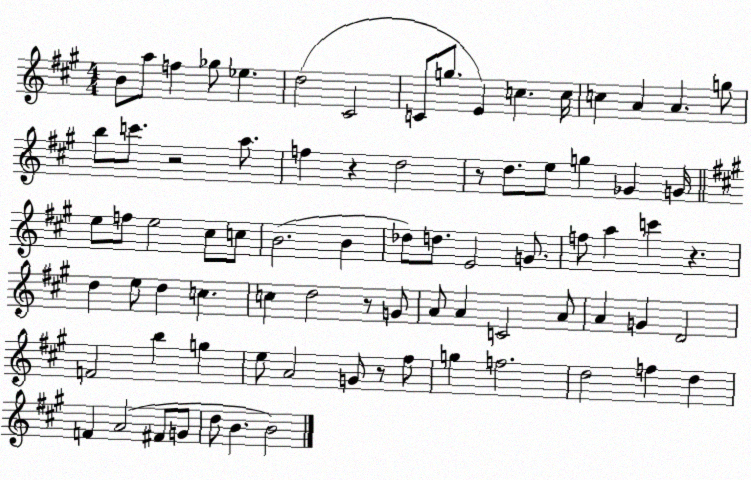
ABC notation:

X:1
T:
M:4/4
L:1/8
K:A
B a =f2 _g _e3 | (d4 C4 | =C =g3/2 E2) =c3 =c/2 | =c2 A2 A3 =g |
b =c'3/2 z4 a3/2 | =f2 z2 d4 | z d3/2 e =g2 _G2 =G/2 ||
K:A
e =f e4 c =c | (B6 B2 | _d) =d3/2 E4 =G3/2 | =f a2 =c'2 z3 |
d2 e d2 =c3 | =c2 d4 z =G | A A2 =C4 A | A2 =G2 D4 |
=F4 b2 =g2 | e A4 =G z f | =g2 =f6 | d4 =f2 d2 |
=F2 (A4 ^F =G | d B3 B4) |]